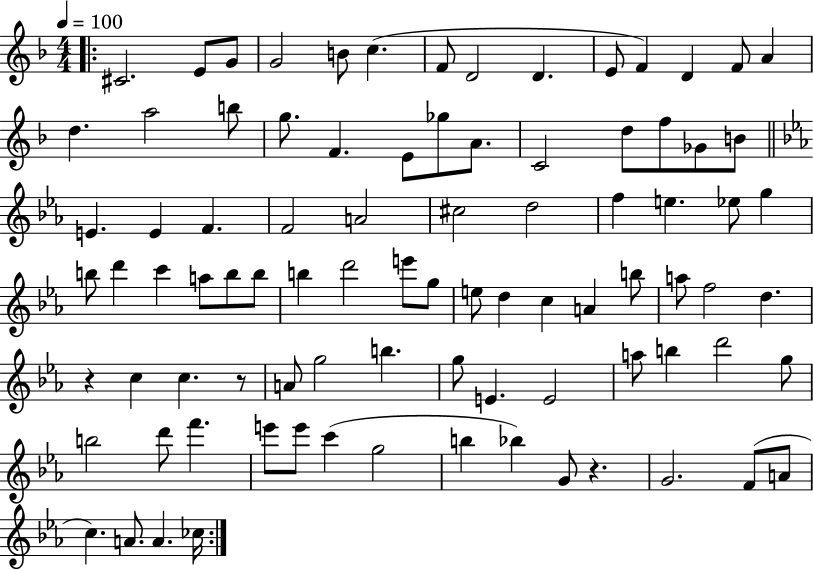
C#4/h. E4/e G4/e G4/h B4/e C5/q. F4/e D4/h D4/q. E4/e F4/q D4/q F4/e A4/q D5/q. A5/h B5/e G5/e. F4/q. E4/e Gb5/e A4/e. C4/h D5/e F5/e Gb4/e B4/e E4/q. E4/q F4/q. F4/h A4/h C#5/h D5/h F5/q E5/q. Eb5/e G5/q B5/e D6/q C6/q A5/e B5/e B5/e B5/q D6/h E6/e G5/e E5/e D5/q C5/q A4/q B5/e A5/e F5/h D5/q. R/q C5/q C5/q. R/e A4/e G5/h B5/q. G5/e E4/q. E4/h A5/e B5/q D6/h G5/e B5/h D6/e F6/q. E6/e E6/e C6/q G5/h B5/q Bb5/q G4/e R/q. G4/h. F4/e A4/e C5/q. A4/e. A4/q. Cb5/s